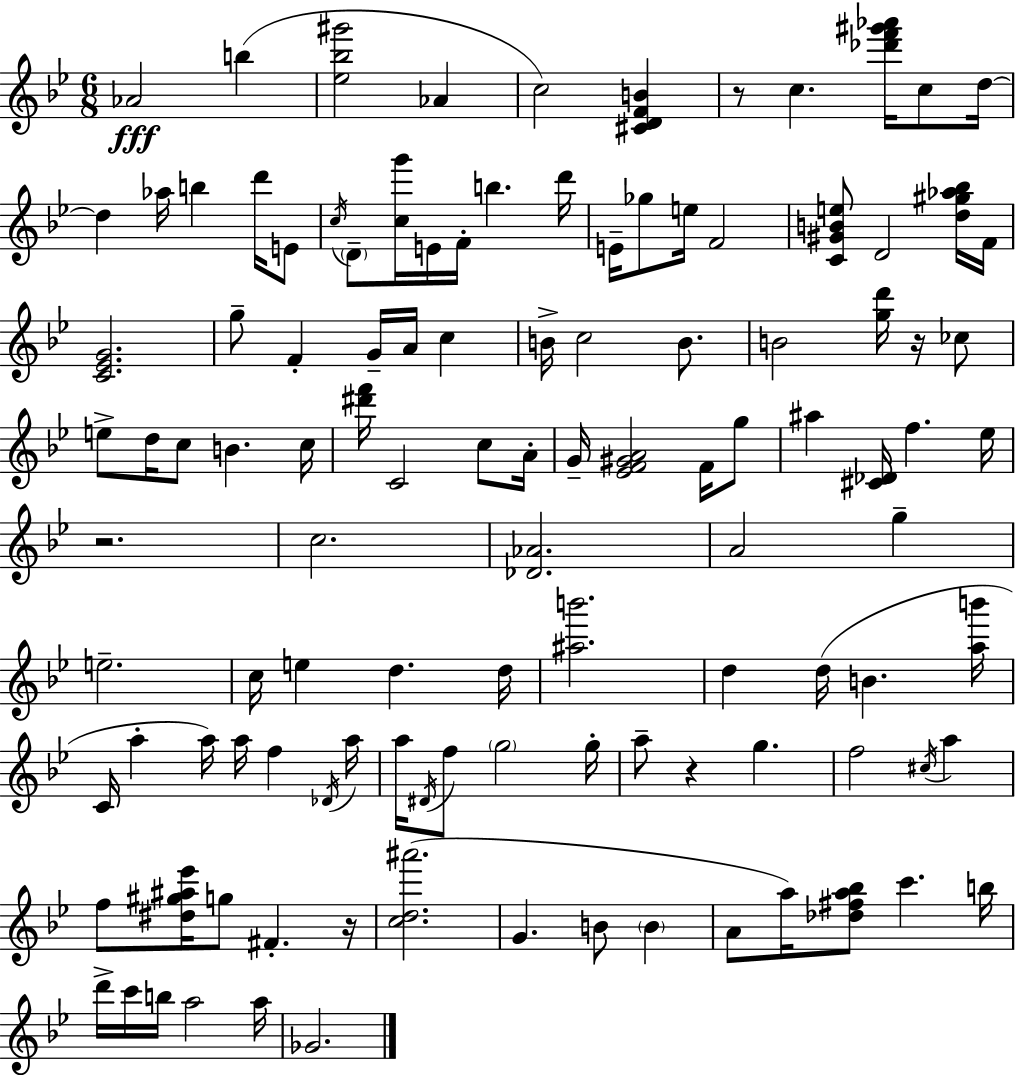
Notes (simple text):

Ab4/h B5/q [Eb5,Bb5,G#6]/h Ab4/q C5/h [C#4,D4,F4,B4]/q R/e C5/q. [Db6,F6,G#6,Ab6]/s C5/e D5/s D5/q Ab5/s B5/q D6/s E4/e {C5/s} D4/e [C5,G6]/s E4/s F4/s B5/q. D6/s E4/s Gb5/e E5/s F4/h [C4,G#4,B4,E5]/e D4/h [D5,G#5,Ab5,Bb5]/s F4/s [C4,Eb4,G4]/h. G5/e F4/q G4/s A4/s C5/q B4/s C5/h B4/e. B4/h [G5,D6]/s R/s Cb5/e E5/e D5/s C5/e B4/q. C5/s [D#6,F6]/s C4/h C5/e A4/s G4/s [Eb4,F4,G#4,A4]/h F4/s G5/e A#5/q [C#4,Db4]/s F5/q. Eb5/s R/h. C5/h. [Db4,Ab4]/h. A4/h G5/q E5/h. C5/s E5/q D5/q. D5/s [A#5,B6]/h. D5/q D5/s B4/q. [A5,B6]/s C4/s A5/q A5/s A5/s F5/q {Db4/s} A5/s A5/s {D#4/s} F5/e G5/h G5/s A5/e R/q G5/q. F5/h {C#5/s} A5/q F5/e [D#5,G#5,A#5,Eb6]/s G5/e F#4/q. R/s [C5,D5,A#6]/h. G4/q. B4/e B4/q A4/e A5/s [Db5,F#5,A5,Bb5]/e C6/q. B5/s D6/s C6/s B5/s A5/h A5/s Gb4/h.